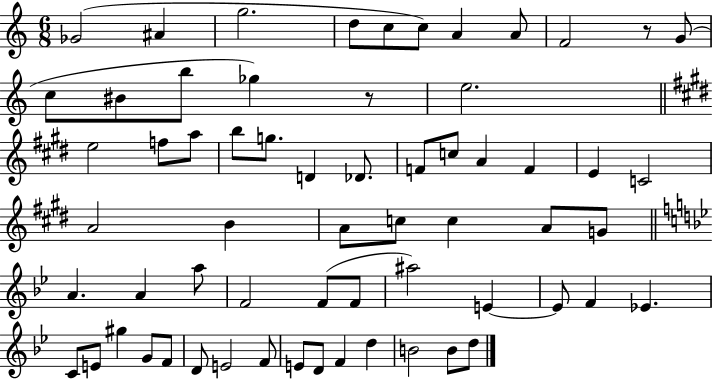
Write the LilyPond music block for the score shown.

{
  \clef treble
  \numericTimeSignature
  \time 6/8
  \key c \major
  ges'2( ais'4 | g''2. | d''8 c''8 c''8) a'4 a'8 | f'2 r8 g'8( | \break c''8 bis'8 b''8 ges''4) r8 | e''2. | \bar "||" \break \key e \major e''2 f''8 a''8 | b''8 g''8. d'4 des'8. | f'8 c''8 a'4 f'4 | e'4 c'2 | \break a'2 b'4 | a'8 c''8 c''4 a'8 g'8 | \bar "||" \break \key bes \major a'4. a'4 a''8 | f'2 f'8( f'8 | ais''2) e'4~ | e'8 f'4 ees'4. | \break c'8 e'8 gis''4 g'8 f'8 | d'8 e'2 f'8 | e'8 d'8 f'4 d''4 | b'2 b'8 d''8 | \break \bar "|."
}